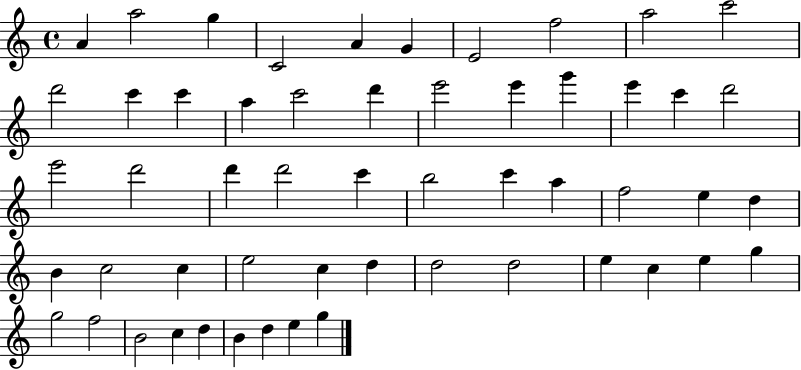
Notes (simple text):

A4/q A5/h G5/q C4/h A4/q G4/q E4/h F5/h A5/h C6/h D6/h C6/q C6/q A5/q C6/h D6/q E6/h E6/q G6/q E6/q C6/q D6/h E6/h D6/h D6/q D6/h C6/q B5/h C6/q A5/q F5/h E5/q D5/q B4/q C5/h C5/q E5/h C5/q D5/q D5/h D5/h E5/q C5/q E5/q G5/q G5/h F5/h B4/h C5/q D5/q B4/q D5/q E5/q G5/q